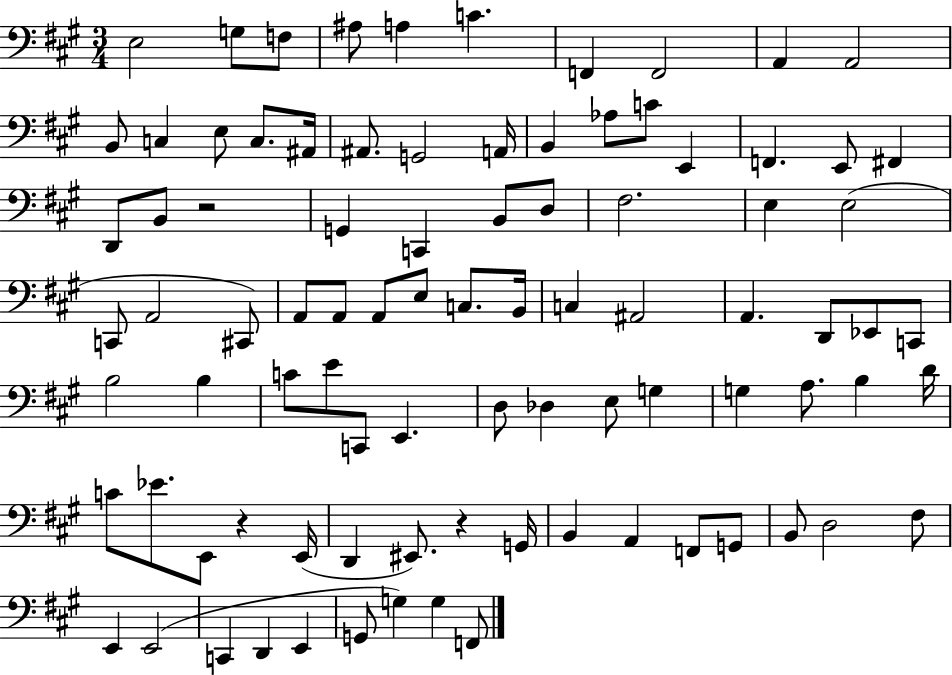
{
  \clef bass
  \numericTimeSignature
  \time 3/4
  \key a \major
  e2 g8 f8 | ais8 a4 c'4. | f,4 f,2 | a,4 a,2 | \break b,8 c4 e8 c8. ais,16 | ais,8. g,2 a,16 | b,4 aes8 c'8 e,4 | f,4. e,8 fis,4 | \break d,8 b,8 r2 | g,4 c,4 b,8 d8 | fis2. | e4 e2( | \break c,8 a,2 cis,8) | a,8 a,8 a,8 e8 c8. b,16 | c4 ais,2 | a,4. d,8 ees,8 c,8 | \break b2 b4 | c'8 e'8 c,8 e,4. | d8 des4 e8 g4 | g4 a8. b4 d'16 | \break c'8 ees'8. e,8 r4 e,16( | d,4 eis,8.) r4 g,16 | b,4 a,4 f,8 g,8 | b,8 d2 fis8 | \break e,4 e,2( | c,4 d,4 e,4 | g,8 g4) g4 f,8 | \bar "|."
}